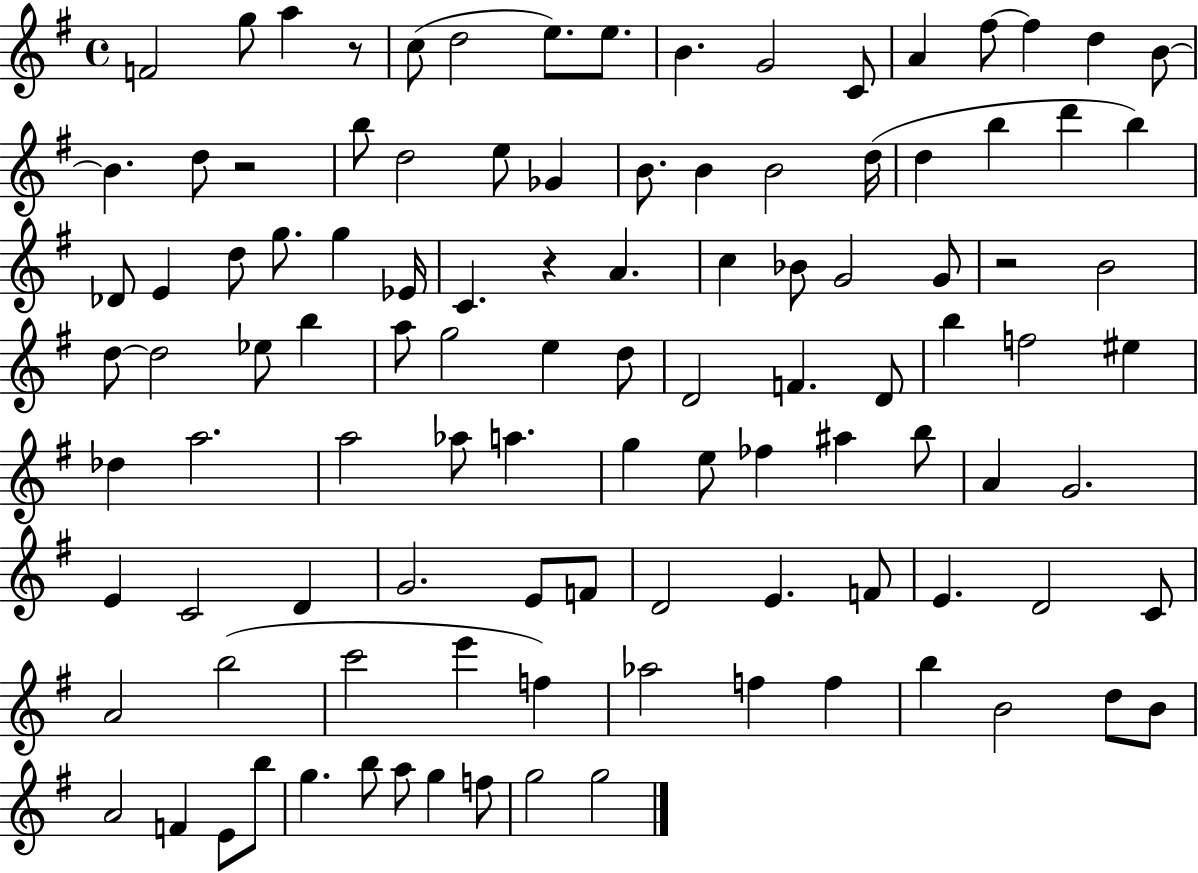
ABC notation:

X:1
T:
M:C
L:1/8
K:G
=F4 g a2 z | (c d4 e3/2) e3/2 | B3 G4 C | A2 f- f2 d2 B- |
B3 d z4 | b d4 e _G2 | B3/2 B2 B4 (d/2 | d2 b2 d'2 b2) |
_D E2 =d g3/2 g2 _E/2 | C3 z2 A3 | c2 _B G4 G | z4 B4 |
d- d4 _e b2 | a g4 e2 d | D4 =F3 D | b2 =f4 ^e2 |
_d2 a6 | a4 _a =a3 | g2 e _f2 ^a2 b | A2 G6 |
E2 C4 D2 | G6 E =F | D4 E3 =F | E3 D4 C |
A4 (b4 | c'4 e'2 =f2) | _a4 =f2 =f2 | b2 B4 d B |
A4 =F2 E b | g3 b a g2 =f | g4 g4 |]